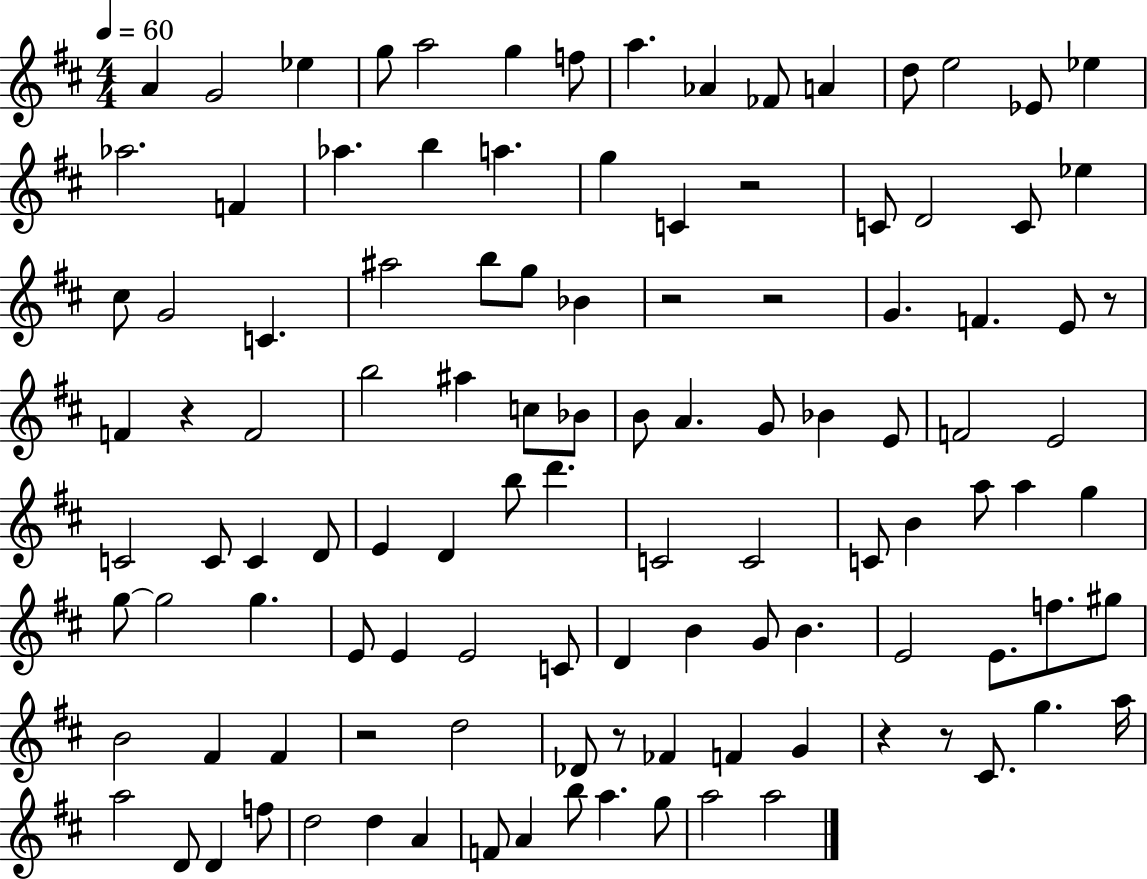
{
  \clef treble
  \numericTimeSignature
  \time 4/4
  \key d \major
  \tempo 4 = 60
  a'4 g'2 ees''4 | g''8 a''2 g''4 f''8 | a''4. aes'4 fes'8 a'4 | d''8 e''2 ees'8 ees''4 | \break aes''2. f'4 | aes''4. b''4 a''4. | g''4 c'4 r2 | c'8 d'2 c'8 ees''4 | \break cis''8 g'2 c'4. | ais''2 b''8 g''8 bes'4 | r2 r2 | g'4. f'4. e'8 r8 | \break f'4 r4 f'2 | b''2 ais''4 c''8 bes'8 | b'8 a'4. g'8 bes'4 e'8 | f'2 e'2 | \break c'2 c'8 c'4 d'8 | e'4 d'4 b''8 d'''4. | c'2 c'2 | c'8 b'4 a''8 a''4 g''4 | \break g''8~ g''2 g''4. | e'8 e'4 e'2 c'8 | d'4 b'4 g'8 b'4. | e'2 e'8. f''8. gis''8 | \break b'2 fis'4 fis'4 | r2 d''2 | des'8 r8 fes'4 f'4 g'4 | r4 r8 cis'8. g''4. a''16 | \break a''2 d'8 d'4 f''8 | d''2 d''4 a'4 | f'8 a'4 b''8 a''4. g''8 | a''2 a''2 | \break \bar "|."
}